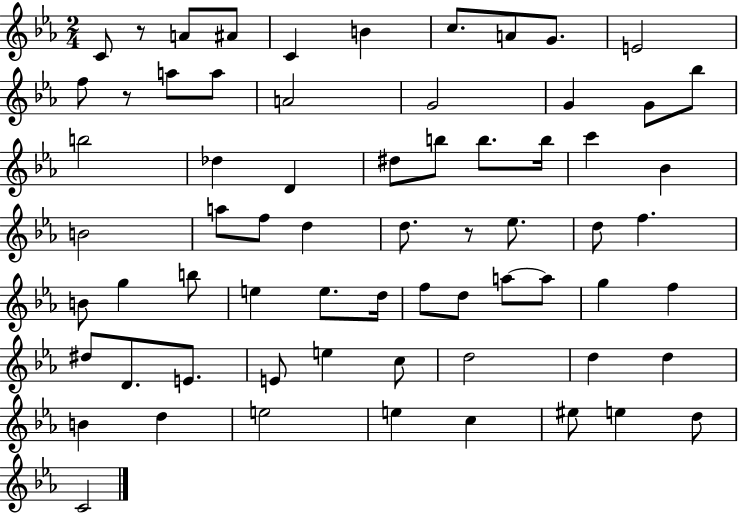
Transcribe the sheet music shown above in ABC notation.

X:1
T:
M:2/4
L:1/8
K:Eb
C z =A ^A | C2 =B2 | c3/2 =A G3/2 | =E4 |
f z =a =a | =A4 | G4 | G2 G b |
=b4 | _d2 =D2 | ^d =b =b3/2 =b/2 | c'2 B2 |
=B4 | =a f d2 | d3/2 z e3/2 | d f3 |
=B g2 =b | =e2 =e3/2 d/2 | f d =a- =a | g2 f2 |
^d =D3/2 =E3/2 | =E =e2 c | d4 | d2 d2 |
=B2 d2 | =e4 | =e2 c2 | ^e =e2 d |
C4 |]